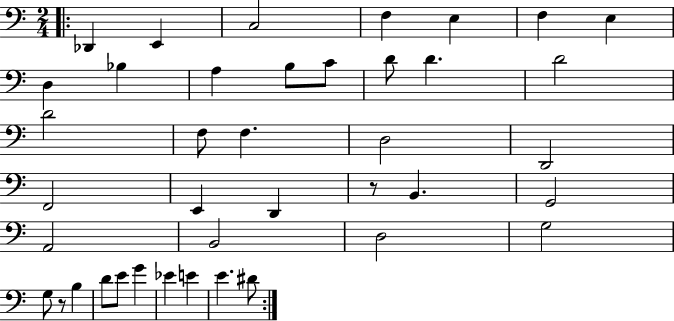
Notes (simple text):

Db2/q E2/q C3/h F3/q E3/q F3/q E3/q D3/q Bb3/q A3/q B3/e C4/e D4/e D4/q. D4/h D4/h F3/e F3/q. D3/h D2/h F2/h E2/q D2/q R/e B2/q. G2/h A2/h B2/h D3/h G3/h G3/e R/e B3/q D4/e E4/e G4/q Eb4/q E4/q E4/q. D#4/e